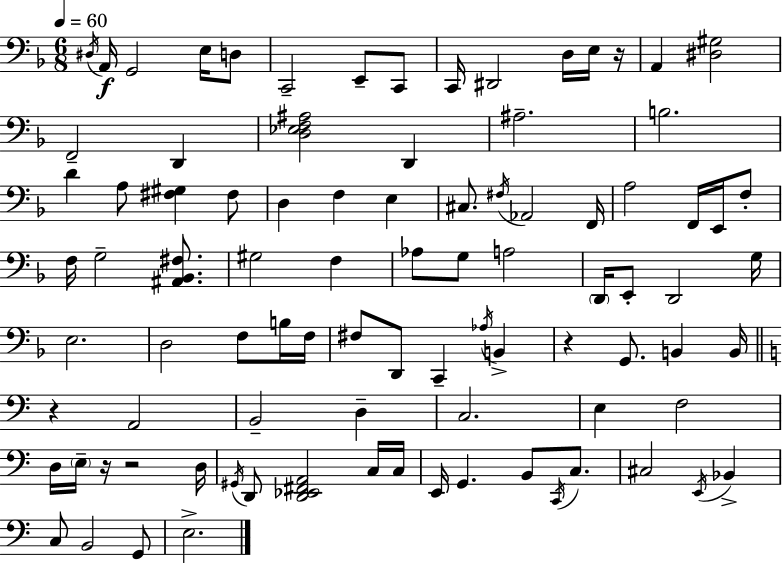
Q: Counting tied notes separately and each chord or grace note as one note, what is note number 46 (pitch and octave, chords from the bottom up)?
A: D2